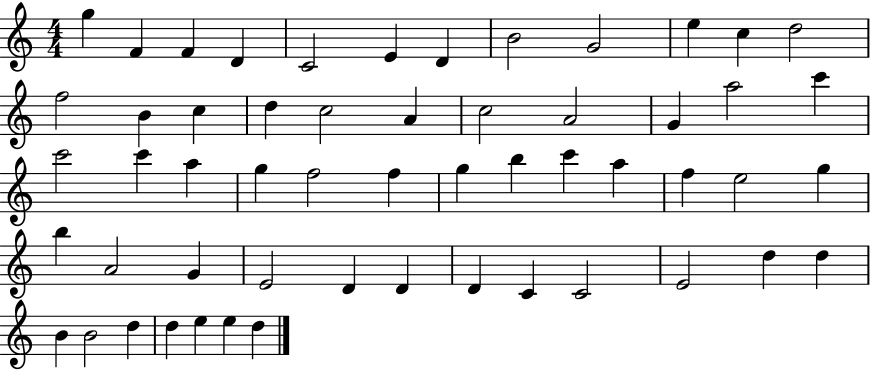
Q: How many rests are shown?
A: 0